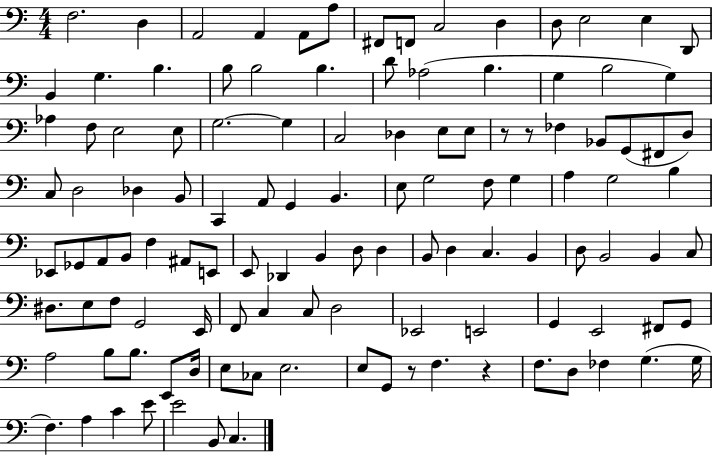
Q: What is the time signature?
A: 4/4